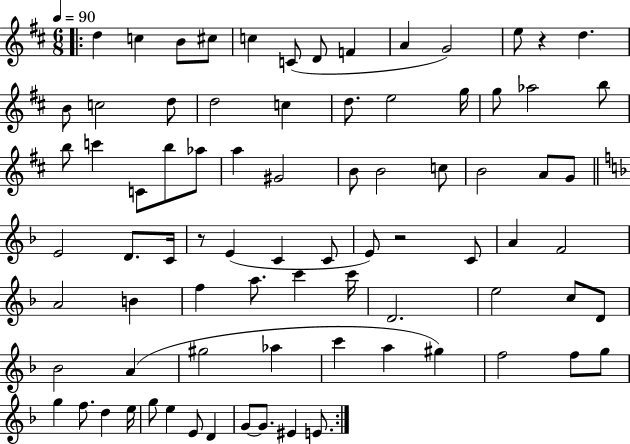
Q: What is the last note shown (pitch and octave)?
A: E4